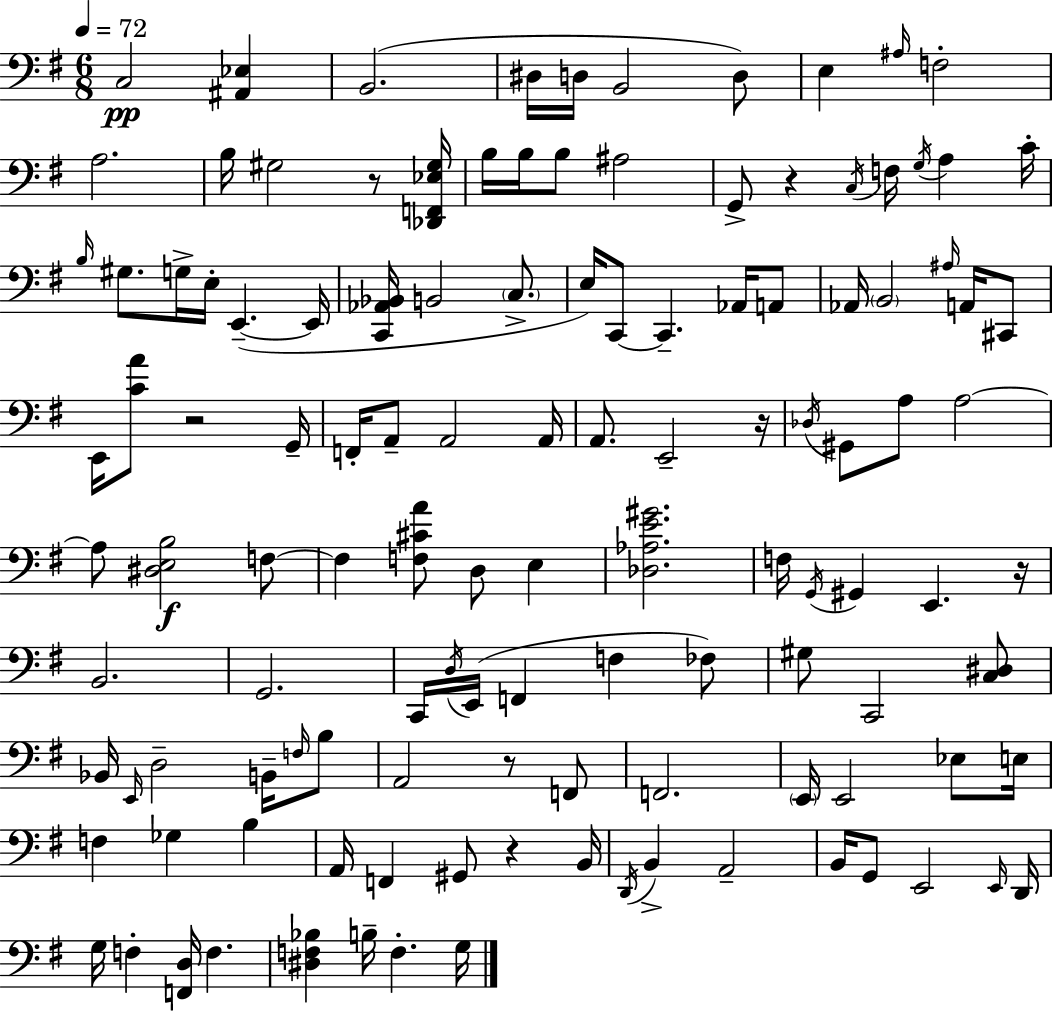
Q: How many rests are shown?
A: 7